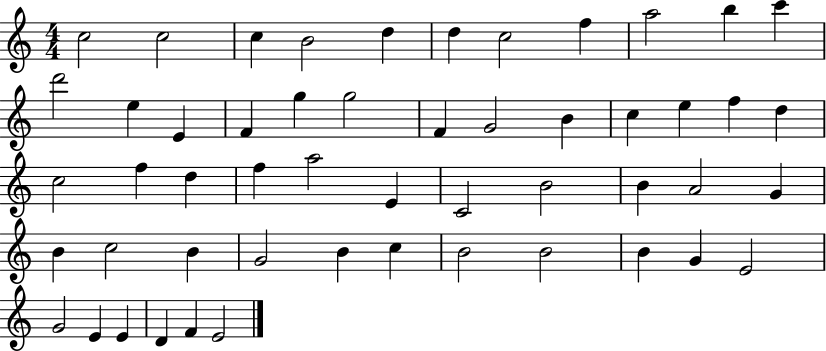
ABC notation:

X:1
T:
M:4/4
L:1/8
K:C
c4 c4 | c2 B4 d2 | d2 c4 f2 | a4 b2 c'2 |
d'4 e2 E2 | F2 g2 g4 | F2 G4 B2 | c2 e2 f2 d2 |
c4 f2 d2 | f2 a4 E2 | C4 B4 | B2 A4 G2 |
B2 c4 B2 | G4 B2 c2 | B4 B4 | B2 G2 E4 |
G4 E2 E2 | D2 F2 E4 |]